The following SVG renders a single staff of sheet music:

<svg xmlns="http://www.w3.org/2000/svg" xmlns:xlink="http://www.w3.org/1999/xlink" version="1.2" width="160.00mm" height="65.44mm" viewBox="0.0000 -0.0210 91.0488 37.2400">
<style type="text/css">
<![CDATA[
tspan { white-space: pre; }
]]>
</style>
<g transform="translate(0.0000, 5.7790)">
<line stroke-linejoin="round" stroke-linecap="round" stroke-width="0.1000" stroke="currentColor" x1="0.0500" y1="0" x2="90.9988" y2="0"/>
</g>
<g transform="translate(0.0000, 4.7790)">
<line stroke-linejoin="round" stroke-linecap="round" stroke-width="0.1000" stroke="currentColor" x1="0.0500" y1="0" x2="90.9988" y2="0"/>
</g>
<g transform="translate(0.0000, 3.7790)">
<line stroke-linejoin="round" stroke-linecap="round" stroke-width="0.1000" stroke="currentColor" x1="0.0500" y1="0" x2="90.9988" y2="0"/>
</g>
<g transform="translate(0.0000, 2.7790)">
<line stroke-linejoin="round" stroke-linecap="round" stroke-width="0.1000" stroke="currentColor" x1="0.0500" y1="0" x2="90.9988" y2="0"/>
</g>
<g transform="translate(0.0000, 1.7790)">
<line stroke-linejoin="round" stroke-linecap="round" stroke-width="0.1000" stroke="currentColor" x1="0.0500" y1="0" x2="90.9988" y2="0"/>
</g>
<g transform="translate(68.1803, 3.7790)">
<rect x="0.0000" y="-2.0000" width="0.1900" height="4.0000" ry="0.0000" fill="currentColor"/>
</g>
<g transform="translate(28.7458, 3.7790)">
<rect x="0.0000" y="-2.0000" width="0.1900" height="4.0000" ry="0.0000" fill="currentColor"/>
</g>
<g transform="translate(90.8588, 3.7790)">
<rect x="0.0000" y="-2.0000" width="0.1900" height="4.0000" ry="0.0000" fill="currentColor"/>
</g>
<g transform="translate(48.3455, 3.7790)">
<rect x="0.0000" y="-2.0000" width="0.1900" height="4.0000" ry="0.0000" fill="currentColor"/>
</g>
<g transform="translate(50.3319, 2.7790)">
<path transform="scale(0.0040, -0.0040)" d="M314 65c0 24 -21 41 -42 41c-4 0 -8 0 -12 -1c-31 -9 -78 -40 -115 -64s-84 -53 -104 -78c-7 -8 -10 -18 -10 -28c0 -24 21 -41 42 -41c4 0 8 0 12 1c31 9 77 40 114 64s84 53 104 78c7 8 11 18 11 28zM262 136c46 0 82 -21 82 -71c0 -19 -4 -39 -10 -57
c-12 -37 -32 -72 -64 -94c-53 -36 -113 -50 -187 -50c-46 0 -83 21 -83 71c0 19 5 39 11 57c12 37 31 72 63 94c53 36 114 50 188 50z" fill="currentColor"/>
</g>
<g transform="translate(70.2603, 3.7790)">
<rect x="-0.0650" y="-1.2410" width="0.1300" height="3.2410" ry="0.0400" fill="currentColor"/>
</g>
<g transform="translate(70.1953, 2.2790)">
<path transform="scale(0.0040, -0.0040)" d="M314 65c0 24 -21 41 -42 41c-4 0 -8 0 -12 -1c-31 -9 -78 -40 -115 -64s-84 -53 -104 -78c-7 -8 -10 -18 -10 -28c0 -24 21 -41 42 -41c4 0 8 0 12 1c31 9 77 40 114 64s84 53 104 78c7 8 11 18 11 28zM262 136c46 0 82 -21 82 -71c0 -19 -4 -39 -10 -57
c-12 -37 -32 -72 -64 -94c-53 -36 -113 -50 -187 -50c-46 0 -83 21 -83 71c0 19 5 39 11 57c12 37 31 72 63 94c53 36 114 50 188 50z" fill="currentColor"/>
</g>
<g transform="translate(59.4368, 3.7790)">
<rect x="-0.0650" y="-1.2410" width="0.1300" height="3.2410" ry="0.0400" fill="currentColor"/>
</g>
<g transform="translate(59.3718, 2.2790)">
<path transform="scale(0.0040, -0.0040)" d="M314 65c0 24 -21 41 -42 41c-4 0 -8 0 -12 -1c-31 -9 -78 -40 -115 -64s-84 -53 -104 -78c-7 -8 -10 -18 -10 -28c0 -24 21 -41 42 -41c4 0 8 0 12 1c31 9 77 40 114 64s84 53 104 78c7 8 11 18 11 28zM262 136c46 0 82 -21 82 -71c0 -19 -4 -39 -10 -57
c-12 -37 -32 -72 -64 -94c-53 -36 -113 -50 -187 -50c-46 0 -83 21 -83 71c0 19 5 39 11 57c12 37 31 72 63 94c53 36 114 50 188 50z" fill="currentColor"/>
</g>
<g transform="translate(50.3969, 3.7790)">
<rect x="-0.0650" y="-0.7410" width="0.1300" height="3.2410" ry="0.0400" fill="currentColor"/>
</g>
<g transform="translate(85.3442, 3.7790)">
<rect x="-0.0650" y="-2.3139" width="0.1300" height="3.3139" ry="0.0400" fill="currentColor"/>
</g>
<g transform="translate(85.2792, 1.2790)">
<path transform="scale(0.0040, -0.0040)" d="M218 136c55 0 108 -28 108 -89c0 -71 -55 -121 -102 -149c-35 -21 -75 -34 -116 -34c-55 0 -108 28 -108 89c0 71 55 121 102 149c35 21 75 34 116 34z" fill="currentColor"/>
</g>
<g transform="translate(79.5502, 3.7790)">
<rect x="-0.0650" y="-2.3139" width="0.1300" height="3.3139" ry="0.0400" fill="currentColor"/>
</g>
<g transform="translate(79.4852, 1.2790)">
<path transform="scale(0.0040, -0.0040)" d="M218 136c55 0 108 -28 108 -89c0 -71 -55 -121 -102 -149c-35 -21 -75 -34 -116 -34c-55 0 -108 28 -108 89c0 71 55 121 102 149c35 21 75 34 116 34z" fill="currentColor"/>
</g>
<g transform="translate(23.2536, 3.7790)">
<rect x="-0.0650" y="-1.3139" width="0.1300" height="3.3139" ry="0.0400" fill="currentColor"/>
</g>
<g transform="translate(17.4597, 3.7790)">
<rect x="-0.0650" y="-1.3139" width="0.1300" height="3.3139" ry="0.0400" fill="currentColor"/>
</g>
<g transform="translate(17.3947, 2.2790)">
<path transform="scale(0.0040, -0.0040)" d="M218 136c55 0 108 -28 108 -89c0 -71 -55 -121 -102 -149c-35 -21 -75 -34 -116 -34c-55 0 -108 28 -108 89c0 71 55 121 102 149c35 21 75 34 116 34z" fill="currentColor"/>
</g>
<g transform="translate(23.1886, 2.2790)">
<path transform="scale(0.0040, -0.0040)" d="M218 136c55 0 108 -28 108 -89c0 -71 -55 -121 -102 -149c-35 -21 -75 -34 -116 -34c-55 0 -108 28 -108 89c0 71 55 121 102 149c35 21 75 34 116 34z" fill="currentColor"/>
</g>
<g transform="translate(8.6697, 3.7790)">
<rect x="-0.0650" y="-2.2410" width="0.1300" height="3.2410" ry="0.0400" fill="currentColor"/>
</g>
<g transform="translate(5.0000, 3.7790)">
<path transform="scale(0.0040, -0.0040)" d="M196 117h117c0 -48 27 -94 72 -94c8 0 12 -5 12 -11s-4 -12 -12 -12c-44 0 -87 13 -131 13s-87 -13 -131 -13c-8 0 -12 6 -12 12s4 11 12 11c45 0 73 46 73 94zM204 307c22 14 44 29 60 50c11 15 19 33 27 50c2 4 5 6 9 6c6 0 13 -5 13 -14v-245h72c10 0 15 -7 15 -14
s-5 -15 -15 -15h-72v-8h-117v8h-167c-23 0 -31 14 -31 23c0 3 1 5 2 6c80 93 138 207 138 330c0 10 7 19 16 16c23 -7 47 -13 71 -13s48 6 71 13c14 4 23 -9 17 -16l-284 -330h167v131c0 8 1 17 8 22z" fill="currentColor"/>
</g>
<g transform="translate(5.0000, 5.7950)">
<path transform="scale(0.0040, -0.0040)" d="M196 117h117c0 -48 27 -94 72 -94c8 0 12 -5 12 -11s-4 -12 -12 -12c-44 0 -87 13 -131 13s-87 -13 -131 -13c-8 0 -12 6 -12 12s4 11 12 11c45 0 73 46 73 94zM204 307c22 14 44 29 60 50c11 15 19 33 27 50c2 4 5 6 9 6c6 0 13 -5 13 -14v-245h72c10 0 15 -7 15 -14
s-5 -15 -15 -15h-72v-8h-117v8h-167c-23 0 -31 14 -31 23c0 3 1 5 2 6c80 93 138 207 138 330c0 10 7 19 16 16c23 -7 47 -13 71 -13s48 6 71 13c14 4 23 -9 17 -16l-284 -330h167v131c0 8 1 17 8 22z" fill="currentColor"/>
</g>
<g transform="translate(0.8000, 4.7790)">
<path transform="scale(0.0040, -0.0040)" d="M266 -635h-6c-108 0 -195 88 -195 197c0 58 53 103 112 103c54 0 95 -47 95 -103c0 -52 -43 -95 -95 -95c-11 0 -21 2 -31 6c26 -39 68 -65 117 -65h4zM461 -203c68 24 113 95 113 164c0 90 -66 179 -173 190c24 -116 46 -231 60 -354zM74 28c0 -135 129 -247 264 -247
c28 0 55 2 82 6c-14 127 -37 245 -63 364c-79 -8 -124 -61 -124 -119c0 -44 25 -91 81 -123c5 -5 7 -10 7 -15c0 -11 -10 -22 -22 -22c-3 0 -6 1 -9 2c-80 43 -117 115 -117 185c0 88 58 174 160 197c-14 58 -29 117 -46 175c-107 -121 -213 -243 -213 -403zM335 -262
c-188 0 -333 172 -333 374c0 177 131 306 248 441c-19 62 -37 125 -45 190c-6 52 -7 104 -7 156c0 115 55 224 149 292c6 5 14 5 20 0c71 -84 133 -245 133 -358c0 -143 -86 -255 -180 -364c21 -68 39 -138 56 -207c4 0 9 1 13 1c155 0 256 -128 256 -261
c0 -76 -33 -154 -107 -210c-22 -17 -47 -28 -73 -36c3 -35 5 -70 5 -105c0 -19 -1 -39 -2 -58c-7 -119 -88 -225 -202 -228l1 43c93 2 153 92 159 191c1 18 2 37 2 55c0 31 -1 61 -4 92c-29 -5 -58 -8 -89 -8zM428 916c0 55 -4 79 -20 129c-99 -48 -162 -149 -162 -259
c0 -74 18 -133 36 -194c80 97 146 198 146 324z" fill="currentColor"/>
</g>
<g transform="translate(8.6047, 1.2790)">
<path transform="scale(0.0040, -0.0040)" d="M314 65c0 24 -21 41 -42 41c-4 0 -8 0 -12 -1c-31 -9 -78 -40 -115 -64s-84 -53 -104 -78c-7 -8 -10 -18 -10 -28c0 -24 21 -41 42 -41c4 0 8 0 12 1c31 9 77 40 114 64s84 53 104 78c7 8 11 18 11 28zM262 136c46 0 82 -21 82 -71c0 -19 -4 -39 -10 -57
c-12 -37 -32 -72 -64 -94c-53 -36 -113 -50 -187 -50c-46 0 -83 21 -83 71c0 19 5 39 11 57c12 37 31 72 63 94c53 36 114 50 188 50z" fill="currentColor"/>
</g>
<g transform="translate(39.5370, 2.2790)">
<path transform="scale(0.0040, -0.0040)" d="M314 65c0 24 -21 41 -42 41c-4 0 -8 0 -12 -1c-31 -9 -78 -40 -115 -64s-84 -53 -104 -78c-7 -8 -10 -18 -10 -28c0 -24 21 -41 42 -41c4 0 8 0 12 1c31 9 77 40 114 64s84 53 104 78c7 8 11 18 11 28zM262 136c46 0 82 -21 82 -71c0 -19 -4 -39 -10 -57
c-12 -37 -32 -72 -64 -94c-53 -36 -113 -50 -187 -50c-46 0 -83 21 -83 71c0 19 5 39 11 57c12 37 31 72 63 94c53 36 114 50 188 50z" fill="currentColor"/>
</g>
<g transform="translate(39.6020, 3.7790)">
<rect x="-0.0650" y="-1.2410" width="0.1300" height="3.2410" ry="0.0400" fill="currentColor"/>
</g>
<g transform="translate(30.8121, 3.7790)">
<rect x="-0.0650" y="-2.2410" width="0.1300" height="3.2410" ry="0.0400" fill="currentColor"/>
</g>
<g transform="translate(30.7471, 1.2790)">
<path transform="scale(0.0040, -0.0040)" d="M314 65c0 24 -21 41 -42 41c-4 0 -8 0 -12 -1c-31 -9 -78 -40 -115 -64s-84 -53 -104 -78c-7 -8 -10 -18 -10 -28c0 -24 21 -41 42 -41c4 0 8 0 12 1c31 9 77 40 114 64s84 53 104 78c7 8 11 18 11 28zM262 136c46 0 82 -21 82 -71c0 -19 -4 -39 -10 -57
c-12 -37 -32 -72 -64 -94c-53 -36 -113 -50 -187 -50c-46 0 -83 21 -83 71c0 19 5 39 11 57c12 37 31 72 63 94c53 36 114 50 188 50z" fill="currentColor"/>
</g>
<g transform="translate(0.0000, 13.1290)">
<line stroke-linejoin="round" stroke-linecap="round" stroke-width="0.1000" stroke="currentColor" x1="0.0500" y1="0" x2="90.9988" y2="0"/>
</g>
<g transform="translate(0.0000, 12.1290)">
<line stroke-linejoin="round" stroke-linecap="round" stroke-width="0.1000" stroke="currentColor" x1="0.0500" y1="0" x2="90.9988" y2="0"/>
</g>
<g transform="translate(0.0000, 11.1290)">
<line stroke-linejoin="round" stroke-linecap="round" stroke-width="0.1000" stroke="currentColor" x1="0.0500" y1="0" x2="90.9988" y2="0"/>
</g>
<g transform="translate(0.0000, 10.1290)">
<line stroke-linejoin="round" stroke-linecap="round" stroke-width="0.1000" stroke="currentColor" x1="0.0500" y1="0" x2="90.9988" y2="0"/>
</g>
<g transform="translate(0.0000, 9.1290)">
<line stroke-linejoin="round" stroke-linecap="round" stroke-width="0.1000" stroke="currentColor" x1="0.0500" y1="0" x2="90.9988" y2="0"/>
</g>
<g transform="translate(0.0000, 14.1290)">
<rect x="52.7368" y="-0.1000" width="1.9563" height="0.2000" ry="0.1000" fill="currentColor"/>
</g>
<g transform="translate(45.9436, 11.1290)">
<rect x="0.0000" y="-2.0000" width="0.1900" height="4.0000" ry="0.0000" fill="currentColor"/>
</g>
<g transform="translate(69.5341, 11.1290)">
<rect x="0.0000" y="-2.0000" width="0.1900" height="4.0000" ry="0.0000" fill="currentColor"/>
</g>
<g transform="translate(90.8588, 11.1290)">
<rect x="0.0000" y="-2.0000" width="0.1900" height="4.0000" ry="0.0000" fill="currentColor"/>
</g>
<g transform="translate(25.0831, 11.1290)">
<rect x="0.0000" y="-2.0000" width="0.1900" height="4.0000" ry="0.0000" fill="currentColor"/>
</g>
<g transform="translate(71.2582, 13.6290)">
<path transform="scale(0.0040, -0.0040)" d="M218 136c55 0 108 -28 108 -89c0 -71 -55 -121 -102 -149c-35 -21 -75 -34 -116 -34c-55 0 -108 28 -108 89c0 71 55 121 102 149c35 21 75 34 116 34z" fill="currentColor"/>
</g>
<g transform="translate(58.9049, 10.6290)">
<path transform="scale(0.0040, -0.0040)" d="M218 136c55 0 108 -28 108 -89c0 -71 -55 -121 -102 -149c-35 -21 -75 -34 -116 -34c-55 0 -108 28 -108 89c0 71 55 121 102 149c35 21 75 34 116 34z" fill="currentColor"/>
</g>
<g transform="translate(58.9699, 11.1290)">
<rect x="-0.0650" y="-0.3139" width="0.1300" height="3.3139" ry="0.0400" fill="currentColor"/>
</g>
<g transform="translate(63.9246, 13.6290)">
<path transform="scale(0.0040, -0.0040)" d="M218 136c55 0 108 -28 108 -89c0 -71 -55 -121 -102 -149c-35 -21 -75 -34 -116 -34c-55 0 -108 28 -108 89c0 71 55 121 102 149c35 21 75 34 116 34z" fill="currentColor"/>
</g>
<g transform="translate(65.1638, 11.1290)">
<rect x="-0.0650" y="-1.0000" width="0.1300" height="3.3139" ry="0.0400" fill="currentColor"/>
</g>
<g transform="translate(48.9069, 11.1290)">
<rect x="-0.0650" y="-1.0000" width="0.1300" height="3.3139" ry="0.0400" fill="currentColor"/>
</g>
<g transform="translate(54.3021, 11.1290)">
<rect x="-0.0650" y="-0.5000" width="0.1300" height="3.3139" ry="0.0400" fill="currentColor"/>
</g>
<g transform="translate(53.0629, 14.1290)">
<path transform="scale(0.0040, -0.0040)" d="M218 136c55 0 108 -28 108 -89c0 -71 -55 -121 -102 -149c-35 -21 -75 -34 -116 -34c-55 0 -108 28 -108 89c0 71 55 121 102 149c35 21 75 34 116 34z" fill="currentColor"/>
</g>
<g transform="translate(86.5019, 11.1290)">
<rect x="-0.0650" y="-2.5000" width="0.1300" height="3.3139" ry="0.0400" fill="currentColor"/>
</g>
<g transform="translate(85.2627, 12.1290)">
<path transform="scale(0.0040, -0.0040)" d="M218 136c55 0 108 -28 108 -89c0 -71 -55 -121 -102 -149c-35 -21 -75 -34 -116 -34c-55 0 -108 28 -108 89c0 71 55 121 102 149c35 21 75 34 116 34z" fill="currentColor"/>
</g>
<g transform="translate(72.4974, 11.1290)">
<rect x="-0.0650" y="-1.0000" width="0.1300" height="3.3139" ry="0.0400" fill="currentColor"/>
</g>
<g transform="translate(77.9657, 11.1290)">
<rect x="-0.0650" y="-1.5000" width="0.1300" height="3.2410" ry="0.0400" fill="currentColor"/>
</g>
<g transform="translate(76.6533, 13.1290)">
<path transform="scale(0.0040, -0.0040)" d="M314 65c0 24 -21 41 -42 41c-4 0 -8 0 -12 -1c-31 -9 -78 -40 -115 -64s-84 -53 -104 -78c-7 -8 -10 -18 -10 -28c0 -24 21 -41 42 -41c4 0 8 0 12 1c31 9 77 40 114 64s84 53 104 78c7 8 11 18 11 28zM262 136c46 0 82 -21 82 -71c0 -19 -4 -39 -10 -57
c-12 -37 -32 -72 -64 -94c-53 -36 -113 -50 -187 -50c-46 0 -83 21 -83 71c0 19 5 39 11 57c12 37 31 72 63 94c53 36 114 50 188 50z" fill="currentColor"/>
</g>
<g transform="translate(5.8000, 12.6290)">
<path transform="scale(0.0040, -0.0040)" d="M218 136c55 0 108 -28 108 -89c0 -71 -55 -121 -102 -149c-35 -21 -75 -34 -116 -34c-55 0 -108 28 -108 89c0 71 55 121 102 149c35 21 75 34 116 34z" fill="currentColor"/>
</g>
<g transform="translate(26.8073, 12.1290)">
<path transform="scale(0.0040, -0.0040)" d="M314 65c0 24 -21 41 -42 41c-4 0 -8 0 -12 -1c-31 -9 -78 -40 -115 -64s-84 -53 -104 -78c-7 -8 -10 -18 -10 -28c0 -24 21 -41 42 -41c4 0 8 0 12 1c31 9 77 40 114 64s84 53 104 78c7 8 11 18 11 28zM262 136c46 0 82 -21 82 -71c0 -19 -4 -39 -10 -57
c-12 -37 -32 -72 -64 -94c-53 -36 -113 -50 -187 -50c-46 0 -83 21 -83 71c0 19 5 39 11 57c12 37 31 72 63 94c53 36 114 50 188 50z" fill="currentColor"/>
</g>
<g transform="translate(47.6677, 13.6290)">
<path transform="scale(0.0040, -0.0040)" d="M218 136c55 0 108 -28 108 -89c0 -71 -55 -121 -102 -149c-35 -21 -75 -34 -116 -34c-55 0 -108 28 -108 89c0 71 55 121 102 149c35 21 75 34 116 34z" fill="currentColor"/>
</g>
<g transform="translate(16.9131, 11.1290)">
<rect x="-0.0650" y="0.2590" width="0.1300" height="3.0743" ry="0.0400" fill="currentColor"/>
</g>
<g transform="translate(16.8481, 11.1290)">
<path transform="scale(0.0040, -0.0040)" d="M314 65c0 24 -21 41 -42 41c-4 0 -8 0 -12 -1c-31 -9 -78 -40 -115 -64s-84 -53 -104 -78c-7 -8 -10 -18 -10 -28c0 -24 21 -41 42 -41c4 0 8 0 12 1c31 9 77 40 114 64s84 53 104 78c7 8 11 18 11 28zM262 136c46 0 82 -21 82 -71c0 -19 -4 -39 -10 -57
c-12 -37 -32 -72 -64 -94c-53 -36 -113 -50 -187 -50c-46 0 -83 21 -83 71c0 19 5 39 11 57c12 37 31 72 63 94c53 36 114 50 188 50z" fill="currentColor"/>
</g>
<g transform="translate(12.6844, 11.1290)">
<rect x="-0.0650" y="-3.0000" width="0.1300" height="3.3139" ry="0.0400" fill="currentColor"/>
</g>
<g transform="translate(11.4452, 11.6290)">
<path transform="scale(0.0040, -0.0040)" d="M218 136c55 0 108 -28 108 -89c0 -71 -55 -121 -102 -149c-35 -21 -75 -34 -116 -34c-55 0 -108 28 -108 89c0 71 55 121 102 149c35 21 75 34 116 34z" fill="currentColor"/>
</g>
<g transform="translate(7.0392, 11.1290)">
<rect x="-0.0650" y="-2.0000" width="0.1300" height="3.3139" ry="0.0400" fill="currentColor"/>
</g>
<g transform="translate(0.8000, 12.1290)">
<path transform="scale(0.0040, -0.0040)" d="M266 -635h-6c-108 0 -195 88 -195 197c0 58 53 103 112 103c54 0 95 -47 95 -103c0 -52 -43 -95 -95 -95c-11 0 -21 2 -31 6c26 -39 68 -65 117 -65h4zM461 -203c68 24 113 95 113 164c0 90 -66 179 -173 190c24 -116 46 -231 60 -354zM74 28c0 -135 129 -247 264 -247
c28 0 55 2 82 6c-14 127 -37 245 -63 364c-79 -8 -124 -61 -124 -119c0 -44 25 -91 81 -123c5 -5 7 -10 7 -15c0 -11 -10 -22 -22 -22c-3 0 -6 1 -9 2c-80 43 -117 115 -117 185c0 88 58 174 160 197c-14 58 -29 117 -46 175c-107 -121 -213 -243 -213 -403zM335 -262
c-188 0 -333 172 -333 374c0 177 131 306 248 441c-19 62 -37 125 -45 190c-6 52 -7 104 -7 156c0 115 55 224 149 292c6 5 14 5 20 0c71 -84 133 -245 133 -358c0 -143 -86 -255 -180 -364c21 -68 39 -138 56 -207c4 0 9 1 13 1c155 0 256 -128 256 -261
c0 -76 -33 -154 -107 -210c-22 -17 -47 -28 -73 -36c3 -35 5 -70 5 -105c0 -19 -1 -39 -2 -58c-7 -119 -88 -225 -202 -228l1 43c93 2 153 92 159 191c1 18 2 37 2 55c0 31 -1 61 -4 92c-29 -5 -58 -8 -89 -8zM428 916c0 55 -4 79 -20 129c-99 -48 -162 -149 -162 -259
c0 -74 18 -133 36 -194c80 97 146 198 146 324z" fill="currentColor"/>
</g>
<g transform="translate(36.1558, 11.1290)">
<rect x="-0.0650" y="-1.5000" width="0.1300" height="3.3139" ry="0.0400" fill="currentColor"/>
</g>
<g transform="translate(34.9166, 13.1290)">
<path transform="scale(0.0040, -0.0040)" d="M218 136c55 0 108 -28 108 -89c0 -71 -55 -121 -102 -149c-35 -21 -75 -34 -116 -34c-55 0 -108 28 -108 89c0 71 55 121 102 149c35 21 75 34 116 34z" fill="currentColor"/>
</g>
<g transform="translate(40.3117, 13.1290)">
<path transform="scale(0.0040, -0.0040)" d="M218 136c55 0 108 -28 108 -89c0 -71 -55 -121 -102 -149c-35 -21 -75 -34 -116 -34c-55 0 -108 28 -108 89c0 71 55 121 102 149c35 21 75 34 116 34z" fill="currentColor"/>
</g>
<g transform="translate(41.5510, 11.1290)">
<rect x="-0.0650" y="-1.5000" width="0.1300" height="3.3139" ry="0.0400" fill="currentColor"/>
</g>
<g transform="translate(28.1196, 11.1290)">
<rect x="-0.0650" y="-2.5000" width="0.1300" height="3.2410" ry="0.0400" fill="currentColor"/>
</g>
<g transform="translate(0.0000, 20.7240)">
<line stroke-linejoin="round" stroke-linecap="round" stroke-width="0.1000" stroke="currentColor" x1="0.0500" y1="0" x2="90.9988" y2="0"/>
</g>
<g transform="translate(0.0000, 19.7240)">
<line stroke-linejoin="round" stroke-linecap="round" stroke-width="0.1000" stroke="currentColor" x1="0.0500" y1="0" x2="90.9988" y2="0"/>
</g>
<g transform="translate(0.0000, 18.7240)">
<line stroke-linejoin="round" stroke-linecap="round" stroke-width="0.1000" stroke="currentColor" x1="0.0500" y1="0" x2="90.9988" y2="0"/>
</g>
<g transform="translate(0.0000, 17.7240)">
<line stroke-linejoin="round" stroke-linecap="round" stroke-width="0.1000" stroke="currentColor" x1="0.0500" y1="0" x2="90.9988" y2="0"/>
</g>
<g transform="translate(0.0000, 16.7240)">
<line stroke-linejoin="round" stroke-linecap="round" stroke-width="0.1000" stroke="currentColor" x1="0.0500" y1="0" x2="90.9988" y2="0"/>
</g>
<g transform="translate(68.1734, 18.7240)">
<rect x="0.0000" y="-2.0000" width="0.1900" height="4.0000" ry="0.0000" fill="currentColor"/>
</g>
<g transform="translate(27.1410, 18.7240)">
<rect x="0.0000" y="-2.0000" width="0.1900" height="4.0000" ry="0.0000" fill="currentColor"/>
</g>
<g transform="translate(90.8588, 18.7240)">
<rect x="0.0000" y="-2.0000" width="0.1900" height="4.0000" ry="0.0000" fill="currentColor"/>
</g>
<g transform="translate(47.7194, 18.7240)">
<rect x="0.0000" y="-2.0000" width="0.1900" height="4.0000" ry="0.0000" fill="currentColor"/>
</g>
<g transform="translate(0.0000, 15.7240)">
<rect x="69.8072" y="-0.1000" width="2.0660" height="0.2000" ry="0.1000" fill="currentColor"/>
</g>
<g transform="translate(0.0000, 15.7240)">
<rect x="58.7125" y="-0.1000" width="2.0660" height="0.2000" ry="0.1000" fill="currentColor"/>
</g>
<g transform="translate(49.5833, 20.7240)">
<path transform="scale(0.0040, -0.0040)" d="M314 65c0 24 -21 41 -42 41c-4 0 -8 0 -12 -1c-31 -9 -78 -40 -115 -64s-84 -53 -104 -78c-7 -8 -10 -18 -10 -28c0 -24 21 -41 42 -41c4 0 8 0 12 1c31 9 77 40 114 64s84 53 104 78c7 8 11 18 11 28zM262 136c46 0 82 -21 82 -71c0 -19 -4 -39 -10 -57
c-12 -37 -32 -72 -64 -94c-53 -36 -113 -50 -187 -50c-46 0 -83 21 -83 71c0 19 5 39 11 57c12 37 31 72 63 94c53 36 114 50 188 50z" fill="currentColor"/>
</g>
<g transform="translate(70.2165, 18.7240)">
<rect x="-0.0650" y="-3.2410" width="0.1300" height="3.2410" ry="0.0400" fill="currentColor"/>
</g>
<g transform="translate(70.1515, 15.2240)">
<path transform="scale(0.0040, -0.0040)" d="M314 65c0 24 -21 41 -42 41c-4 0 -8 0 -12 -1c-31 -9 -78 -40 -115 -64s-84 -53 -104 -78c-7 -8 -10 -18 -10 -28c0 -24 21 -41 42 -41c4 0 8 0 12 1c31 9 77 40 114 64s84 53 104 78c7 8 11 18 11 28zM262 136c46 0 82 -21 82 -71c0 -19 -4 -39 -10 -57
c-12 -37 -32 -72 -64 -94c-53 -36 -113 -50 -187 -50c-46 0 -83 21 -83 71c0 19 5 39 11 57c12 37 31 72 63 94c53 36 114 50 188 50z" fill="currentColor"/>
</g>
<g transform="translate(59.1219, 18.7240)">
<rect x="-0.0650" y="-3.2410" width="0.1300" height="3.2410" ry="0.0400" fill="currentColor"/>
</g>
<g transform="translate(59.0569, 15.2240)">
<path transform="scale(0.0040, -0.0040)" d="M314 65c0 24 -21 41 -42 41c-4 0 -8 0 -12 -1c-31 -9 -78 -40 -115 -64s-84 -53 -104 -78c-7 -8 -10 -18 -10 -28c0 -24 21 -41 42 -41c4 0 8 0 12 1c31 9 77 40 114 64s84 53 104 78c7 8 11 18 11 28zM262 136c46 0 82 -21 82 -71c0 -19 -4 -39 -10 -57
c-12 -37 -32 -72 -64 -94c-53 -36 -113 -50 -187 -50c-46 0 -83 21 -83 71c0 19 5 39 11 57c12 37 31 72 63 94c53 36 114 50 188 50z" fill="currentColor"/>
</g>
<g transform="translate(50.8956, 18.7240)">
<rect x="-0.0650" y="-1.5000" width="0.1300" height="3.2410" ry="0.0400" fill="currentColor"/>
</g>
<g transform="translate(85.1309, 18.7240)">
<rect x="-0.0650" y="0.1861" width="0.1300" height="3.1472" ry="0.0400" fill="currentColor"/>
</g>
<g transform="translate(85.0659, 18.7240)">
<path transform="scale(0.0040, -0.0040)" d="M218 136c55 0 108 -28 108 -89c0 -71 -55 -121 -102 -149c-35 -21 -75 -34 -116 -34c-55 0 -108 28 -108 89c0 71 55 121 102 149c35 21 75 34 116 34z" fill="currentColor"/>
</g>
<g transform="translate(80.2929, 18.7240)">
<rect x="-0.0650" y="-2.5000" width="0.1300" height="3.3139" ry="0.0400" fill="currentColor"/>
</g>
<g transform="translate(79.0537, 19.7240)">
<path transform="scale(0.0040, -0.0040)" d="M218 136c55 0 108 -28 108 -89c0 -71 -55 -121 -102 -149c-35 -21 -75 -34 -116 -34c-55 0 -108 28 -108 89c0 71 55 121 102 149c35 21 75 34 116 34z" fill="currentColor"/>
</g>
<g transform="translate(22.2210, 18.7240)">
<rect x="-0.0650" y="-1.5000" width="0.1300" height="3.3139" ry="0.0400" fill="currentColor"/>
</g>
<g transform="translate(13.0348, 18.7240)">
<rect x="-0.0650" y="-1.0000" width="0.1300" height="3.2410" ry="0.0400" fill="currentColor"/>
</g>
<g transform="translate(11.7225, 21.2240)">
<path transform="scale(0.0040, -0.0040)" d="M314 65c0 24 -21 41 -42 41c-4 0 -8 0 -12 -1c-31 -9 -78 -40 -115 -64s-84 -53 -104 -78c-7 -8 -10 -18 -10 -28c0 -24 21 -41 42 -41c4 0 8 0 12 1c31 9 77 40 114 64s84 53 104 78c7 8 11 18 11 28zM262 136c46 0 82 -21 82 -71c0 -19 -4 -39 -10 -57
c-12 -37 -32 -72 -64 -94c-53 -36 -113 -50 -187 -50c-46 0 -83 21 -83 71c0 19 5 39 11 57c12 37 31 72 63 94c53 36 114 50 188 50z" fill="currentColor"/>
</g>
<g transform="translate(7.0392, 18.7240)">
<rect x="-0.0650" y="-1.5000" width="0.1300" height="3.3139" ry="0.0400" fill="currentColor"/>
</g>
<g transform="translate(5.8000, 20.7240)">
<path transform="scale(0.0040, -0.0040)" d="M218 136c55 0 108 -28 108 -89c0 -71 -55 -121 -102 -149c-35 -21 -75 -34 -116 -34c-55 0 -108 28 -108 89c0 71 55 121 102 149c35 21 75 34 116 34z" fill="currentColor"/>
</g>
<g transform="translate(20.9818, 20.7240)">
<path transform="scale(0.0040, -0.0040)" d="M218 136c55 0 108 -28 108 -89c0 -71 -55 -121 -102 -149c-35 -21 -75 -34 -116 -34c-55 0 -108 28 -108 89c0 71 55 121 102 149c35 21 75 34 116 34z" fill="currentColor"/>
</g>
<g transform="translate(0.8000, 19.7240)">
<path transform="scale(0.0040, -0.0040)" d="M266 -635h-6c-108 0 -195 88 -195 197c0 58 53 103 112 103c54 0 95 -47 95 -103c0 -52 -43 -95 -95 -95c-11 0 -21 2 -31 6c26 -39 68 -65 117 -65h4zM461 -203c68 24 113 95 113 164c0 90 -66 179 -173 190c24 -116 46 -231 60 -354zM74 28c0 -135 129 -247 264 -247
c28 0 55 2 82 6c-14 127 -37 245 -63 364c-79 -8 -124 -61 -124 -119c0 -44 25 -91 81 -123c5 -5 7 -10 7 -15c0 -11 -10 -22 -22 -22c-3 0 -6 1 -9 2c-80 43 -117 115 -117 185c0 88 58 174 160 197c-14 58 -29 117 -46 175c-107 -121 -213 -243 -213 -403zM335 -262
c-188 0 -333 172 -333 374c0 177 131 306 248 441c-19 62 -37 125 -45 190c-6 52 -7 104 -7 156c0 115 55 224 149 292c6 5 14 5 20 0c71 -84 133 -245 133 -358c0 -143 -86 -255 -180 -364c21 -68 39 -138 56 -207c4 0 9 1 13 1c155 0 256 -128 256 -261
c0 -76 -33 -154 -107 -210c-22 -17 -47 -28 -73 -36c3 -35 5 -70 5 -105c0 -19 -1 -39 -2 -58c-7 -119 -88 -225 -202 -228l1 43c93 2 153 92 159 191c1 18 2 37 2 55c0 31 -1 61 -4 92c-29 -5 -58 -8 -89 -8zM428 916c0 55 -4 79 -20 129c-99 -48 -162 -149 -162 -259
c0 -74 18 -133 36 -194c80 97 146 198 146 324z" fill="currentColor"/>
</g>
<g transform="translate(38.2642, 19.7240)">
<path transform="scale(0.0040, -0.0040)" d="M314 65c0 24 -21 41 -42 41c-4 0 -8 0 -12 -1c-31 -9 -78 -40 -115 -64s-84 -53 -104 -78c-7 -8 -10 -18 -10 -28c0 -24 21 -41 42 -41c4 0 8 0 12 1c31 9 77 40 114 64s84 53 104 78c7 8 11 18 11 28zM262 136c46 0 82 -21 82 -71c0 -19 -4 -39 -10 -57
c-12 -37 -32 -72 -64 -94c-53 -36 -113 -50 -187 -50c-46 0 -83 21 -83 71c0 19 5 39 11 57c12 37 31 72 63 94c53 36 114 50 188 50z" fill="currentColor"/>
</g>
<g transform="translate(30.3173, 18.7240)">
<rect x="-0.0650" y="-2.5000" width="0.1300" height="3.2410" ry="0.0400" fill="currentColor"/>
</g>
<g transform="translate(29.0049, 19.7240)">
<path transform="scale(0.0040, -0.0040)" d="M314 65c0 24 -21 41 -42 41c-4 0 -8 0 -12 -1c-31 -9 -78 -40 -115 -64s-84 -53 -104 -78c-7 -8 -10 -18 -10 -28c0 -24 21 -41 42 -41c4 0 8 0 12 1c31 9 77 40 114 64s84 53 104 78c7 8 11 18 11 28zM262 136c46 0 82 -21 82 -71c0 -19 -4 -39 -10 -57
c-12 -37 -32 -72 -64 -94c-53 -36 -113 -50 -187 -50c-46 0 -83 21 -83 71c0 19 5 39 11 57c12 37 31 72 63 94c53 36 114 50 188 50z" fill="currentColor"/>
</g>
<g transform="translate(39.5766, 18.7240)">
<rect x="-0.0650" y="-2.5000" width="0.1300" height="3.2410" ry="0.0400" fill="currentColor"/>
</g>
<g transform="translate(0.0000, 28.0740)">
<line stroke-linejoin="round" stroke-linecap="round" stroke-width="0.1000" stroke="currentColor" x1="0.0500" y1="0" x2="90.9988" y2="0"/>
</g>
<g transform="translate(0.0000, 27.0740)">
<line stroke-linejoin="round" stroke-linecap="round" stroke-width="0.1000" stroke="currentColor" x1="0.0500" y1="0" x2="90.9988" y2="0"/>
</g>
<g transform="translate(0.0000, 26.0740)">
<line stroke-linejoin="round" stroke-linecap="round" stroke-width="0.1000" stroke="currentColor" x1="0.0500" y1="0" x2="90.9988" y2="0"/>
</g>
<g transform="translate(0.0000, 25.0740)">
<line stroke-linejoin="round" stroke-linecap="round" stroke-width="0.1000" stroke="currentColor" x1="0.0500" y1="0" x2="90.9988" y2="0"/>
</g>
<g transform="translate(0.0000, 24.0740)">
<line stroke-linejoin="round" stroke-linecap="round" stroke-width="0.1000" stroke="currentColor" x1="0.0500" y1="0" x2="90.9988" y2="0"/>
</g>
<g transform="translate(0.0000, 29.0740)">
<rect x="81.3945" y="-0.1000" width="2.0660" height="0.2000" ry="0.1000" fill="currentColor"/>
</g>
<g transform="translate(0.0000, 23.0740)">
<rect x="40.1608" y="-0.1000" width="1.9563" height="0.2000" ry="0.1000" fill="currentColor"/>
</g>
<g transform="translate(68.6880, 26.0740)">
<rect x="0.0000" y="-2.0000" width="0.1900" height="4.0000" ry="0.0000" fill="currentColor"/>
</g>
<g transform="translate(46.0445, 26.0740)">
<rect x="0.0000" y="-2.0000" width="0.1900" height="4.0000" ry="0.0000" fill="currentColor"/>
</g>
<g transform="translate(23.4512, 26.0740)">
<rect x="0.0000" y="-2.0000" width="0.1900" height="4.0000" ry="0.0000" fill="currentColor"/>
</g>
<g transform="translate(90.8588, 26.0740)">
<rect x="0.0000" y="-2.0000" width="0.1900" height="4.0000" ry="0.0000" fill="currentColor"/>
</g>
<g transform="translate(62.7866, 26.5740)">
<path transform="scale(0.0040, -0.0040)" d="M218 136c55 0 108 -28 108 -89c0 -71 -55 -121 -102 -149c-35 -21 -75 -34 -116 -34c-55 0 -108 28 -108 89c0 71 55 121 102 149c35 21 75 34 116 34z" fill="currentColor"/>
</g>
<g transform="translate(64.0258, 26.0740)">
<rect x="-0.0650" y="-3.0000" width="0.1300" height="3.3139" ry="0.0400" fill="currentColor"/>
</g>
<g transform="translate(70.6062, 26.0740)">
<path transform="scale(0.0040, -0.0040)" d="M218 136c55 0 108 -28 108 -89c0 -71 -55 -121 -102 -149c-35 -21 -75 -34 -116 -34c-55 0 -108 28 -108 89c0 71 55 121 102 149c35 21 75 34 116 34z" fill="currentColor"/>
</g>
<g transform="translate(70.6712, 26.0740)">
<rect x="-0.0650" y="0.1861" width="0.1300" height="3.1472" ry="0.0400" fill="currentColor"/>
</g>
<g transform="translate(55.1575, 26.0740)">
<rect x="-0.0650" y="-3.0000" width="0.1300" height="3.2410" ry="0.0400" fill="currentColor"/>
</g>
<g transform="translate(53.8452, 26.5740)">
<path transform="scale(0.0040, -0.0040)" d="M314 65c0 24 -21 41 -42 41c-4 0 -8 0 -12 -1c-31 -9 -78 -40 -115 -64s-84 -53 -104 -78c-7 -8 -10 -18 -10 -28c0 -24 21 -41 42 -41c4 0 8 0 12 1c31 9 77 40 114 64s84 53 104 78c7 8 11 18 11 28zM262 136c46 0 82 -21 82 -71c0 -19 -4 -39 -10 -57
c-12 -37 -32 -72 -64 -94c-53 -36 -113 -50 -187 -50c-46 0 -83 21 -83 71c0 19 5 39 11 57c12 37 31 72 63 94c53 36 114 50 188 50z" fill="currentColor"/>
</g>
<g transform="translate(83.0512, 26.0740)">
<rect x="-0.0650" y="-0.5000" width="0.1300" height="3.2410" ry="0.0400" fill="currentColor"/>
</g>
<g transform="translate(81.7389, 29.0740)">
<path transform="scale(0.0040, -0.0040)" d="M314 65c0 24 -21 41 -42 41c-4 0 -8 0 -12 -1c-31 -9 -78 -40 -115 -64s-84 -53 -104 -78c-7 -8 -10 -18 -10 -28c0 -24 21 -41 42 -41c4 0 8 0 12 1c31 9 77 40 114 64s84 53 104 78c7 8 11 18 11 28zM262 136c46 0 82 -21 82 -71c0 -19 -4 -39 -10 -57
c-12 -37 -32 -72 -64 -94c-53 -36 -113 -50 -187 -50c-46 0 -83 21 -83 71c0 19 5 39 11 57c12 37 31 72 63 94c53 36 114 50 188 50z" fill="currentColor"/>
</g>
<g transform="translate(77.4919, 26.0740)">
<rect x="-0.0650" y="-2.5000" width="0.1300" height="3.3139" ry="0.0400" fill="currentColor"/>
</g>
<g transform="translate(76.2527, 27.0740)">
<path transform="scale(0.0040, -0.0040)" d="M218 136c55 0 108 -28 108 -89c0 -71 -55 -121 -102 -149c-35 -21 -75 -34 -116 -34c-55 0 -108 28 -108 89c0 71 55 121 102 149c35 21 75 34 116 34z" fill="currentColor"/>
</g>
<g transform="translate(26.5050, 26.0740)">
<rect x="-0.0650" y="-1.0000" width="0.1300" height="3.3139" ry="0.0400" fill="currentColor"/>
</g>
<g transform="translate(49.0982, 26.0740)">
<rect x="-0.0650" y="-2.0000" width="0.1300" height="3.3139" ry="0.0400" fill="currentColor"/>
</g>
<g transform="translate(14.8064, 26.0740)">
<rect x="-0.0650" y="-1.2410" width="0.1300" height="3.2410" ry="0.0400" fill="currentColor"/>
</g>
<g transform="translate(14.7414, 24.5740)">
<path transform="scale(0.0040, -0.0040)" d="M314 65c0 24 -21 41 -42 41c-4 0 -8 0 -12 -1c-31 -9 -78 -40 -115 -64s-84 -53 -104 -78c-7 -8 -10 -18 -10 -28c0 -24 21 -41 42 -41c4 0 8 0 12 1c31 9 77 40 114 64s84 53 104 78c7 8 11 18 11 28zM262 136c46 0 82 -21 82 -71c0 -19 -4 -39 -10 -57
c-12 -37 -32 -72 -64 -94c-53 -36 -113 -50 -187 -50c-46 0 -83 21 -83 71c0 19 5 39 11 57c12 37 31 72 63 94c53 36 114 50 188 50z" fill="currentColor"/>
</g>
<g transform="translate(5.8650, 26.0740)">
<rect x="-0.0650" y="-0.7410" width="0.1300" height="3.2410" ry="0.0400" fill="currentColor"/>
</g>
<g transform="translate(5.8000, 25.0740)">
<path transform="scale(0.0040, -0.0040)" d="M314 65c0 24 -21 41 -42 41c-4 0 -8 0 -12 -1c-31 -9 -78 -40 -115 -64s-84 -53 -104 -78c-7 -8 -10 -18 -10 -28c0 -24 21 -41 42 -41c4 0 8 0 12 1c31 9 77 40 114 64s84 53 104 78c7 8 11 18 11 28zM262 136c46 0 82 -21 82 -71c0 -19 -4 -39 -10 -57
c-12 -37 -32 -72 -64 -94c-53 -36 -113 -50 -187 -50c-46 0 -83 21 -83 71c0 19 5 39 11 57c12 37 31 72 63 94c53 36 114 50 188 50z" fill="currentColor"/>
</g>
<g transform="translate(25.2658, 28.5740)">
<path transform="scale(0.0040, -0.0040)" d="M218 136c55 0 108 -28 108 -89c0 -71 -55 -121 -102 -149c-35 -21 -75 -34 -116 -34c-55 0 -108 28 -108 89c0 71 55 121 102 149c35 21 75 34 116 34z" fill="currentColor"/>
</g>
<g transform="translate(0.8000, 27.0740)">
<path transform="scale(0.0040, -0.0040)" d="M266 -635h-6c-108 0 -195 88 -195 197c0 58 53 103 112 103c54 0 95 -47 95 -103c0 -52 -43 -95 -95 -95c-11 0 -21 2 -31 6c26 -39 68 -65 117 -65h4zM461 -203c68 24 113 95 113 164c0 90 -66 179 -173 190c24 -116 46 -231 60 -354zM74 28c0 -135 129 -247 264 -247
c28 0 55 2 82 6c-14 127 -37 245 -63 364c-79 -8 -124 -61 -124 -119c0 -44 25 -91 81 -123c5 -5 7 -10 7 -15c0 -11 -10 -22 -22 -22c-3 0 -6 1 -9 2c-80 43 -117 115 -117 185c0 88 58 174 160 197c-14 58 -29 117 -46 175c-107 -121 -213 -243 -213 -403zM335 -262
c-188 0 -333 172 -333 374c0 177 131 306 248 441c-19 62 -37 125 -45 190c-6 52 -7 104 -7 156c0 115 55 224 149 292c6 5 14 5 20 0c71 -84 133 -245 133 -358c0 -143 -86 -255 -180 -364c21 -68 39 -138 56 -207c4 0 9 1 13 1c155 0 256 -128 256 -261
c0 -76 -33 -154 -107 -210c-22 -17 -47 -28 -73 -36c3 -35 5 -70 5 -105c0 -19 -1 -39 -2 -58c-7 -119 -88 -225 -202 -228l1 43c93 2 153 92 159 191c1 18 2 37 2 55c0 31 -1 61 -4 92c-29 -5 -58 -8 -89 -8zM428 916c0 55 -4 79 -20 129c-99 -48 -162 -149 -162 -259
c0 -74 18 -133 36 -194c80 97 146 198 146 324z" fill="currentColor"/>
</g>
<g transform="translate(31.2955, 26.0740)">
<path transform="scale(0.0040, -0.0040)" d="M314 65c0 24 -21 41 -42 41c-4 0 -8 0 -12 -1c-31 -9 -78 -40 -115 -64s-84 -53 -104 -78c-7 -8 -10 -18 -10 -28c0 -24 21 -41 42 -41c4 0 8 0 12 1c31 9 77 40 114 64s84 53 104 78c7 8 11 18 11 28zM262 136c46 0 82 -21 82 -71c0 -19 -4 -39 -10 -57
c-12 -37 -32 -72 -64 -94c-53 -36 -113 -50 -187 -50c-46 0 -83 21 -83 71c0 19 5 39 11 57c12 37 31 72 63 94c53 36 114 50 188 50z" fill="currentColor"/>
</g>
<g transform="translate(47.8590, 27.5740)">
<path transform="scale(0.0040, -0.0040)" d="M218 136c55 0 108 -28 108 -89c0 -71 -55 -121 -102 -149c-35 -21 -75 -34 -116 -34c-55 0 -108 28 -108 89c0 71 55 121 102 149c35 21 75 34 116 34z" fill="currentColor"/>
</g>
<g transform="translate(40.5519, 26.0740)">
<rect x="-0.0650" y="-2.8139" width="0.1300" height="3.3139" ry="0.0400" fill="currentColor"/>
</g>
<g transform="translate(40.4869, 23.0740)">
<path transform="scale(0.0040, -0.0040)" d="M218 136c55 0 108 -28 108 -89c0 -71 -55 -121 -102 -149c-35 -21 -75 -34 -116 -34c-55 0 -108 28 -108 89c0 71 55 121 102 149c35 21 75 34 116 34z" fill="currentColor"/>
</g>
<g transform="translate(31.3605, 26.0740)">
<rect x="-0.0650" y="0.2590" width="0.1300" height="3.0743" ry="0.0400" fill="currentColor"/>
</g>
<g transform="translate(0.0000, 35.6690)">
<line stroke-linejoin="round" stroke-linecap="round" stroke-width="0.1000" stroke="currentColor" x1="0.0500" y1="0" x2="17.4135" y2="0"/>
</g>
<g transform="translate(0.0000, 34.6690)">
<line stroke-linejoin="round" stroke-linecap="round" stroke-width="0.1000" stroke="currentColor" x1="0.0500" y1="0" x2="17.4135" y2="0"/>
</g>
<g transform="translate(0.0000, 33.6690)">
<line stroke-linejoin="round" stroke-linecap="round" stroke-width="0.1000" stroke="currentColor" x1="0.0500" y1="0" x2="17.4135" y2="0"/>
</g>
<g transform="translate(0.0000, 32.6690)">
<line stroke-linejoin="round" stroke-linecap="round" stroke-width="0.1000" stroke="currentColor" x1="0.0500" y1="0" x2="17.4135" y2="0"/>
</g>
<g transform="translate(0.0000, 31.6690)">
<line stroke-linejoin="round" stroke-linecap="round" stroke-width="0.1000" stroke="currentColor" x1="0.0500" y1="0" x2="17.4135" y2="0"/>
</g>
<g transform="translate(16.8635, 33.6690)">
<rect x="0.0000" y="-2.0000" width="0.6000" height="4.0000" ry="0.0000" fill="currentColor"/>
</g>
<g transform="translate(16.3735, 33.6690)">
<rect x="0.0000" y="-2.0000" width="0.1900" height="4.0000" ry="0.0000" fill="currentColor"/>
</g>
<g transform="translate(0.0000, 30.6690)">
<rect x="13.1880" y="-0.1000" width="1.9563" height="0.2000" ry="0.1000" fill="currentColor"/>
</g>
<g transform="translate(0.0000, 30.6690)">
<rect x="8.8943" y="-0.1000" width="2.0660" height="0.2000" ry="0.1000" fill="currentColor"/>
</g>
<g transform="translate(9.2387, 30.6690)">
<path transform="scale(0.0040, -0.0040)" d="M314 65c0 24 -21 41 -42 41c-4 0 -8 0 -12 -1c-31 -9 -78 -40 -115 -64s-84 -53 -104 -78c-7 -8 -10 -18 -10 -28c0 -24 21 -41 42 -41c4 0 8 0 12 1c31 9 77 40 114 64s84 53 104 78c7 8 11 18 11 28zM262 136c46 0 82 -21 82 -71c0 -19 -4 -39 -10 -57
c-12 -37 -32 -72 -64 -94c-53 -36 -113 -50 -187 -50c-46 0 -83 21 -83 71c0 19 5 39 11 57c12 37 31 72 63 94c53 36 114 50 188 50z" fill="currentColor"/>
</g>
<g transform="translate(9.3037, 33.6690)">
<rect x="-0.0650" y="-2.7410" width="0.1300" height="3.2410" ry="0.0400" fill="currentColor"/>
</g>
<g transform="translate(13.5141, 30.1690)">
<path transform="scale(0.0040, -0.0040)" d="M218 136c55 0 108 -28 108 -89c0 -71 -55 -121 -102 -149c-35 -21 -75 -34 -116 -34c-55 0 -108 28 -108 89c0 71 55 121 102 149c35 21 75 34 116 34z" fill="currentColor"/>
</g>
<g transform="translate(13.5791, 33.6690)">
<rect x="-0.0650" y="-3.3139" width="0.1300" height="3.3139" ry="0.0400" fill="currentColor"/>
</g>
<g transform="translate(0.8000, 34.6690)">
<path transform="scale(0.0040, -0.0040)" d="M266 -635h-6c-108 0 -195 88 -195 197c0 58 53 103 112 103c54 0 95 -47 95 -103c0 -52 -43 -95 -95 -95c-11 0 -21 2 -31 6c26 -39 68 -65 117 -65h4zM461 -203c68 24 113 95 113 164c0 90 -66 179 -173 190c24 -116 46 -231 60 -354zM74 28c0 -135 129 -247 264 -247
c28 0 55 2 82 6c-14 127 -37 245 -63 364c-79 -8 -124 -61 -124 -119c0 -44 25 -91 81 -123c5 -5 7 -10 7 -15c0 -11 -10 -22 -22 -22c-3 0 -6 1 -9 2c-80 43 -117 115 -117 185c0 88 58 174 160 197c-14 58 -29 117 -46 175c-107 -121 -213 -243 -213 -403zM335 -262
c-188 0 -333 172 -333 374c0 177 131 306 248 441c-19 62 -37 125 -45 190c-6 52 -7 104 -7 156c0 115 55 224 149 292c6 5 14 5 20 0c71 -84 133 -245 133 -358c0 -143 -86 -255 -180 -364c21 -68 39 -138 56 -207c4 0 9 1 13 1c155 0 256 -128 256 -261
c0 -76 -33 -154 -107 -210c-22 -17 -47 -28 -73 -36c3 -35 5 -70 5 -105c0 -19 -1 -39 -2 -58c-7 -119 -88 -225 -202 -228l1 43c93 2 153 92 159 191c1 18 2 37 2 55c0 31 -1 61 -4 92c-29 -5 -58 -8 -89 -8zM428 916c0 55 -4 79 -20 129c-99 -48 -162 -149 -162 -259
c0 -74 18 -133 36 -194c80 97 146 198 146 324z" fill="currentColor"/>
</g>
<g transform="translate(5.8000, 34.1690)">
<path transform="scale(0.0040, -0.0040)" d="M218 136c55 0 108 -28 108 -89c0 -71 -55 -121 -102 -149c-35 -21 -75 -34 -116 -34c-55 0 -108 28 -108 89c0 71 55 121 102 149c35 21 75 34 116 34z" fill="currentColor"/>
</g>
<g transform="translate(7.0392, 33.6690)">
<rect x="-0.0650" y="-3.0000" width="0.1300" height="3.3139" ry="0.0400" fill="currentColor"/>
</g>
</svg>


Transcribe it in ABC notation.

X:1
T:
M:4/4
L:1/8
K:C
g4 e2 e2 | g4 e4 | d4 e4 | e4 g2 g2 |
F2 A2 B4 | G4 E2 E2 | D2 C2 c2 D2 | D2 E4 G2 |
E2 D4 E2 | G4 G4 | E4 b4 | b4 G2 B2 |
d4 e4 | D2 B4 a2 | F2 A4 A2 | B2 G2 C4 |
A2 a4 b2 |]